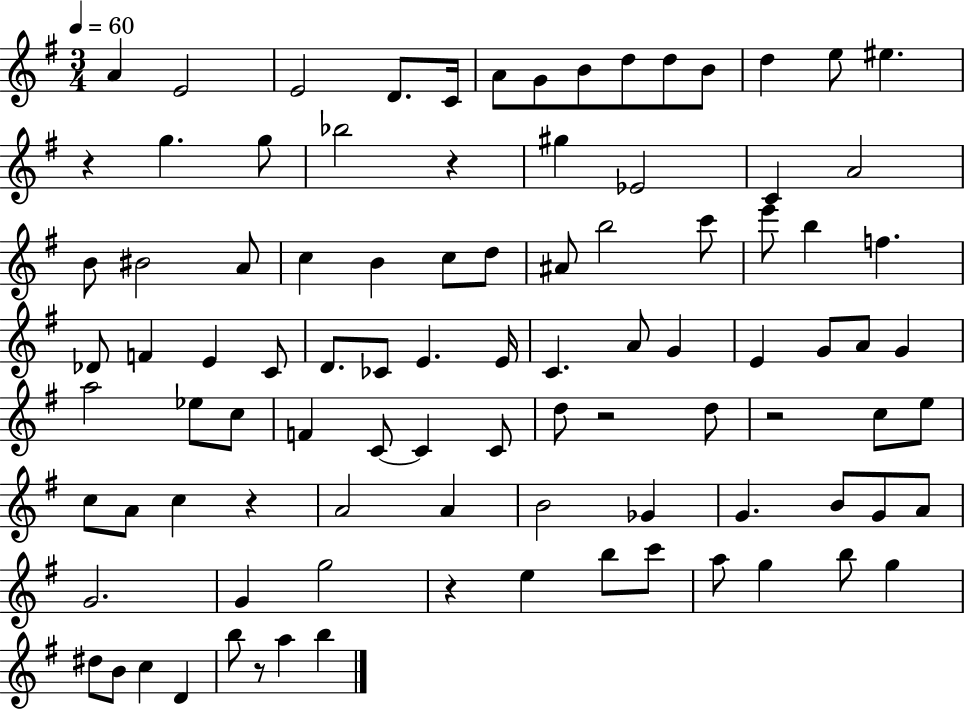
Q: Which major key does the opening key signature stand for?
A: G major